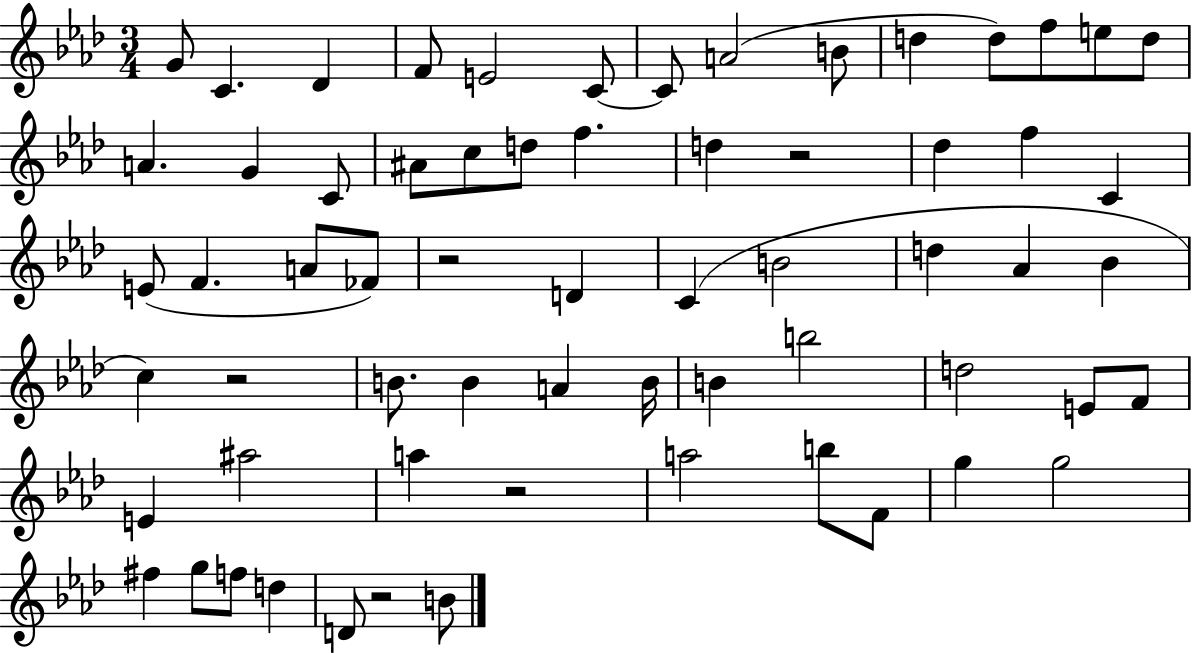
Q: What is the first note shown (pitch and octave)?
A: G4